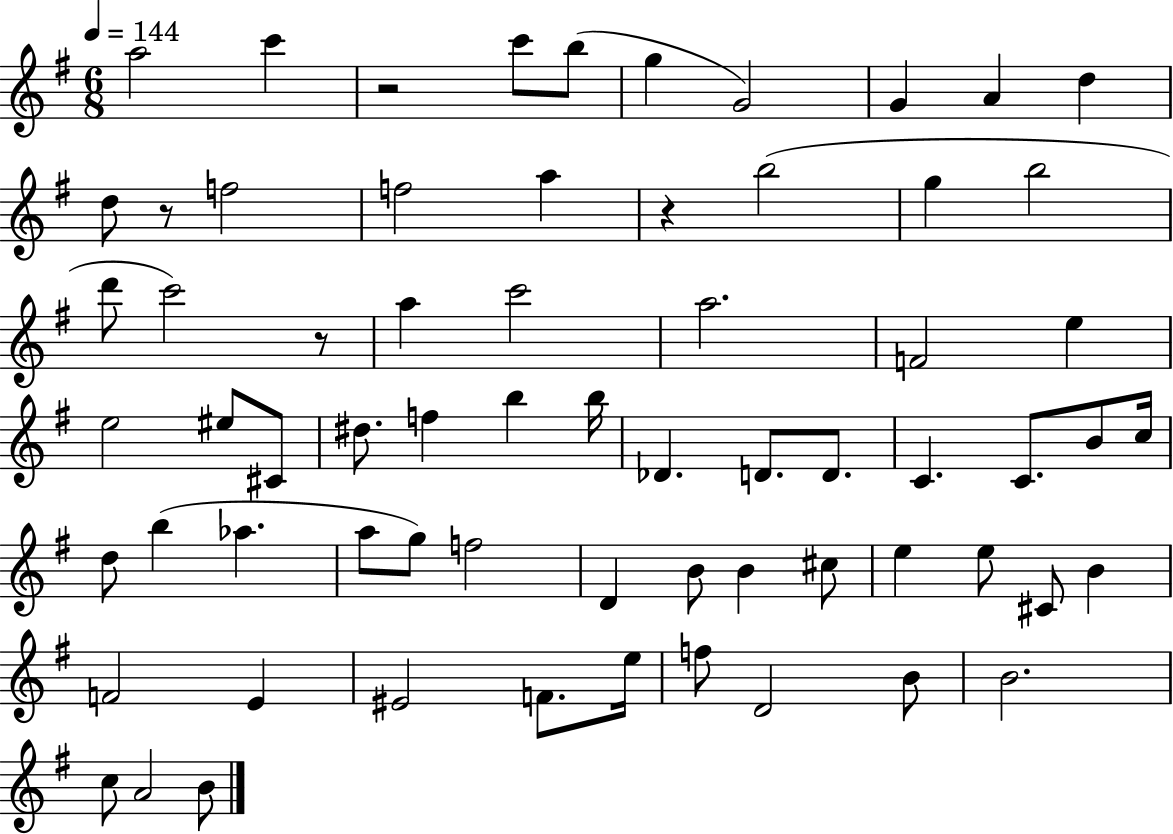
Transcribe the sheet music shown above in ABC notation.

X:1
T:
M:6/8
L:1/8
Q:1/4=144
K:G
a4 c'2 | z4 c' (b | g2 G4) | G2 A2 d2 |
d z =f4 | =f4 a2 | z2 (b4 | g2 b4 |
d' c'4) z | a2 c'4 | a6 | =F4 e2 |
e4 ^e ^C | ^d3/2 =f2 b2 b/2 | _D3 =D3/2 =D3/2 | C3 C3/2 B c/2 |
d (b2 _a3 | a g) =f4 | D2 B B2 ^c | e2 e ^C B2 |
=F4 E2 | ^E4 =F3/2 =e/2 | =f D4 B | B6 |
c A4 B |]